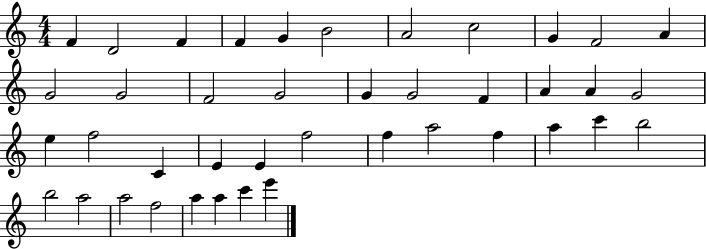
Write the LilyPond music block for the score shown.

{
  \clef treble
  \numericTimeSignature
  \time 4/4
  \key c \major
  f'4 d'2 f'4 | f'4 g'4 b'2 | a'2 c''2 | g'4 f'2 a'4 | \break g'2 g'2 | f'2 g'2 | g'4 g'2 f'4 | a'4 a'4 g'2 | \break e''4 f''2 c'4 | e'4 e'4 f''2 | f''4 a''2 f''4 | a''4 c'''4 b''2 | \break b''2 a''2 | a''2 f''2 | a''4 a''4 c'''4 e'''4 | \bar "|."
}